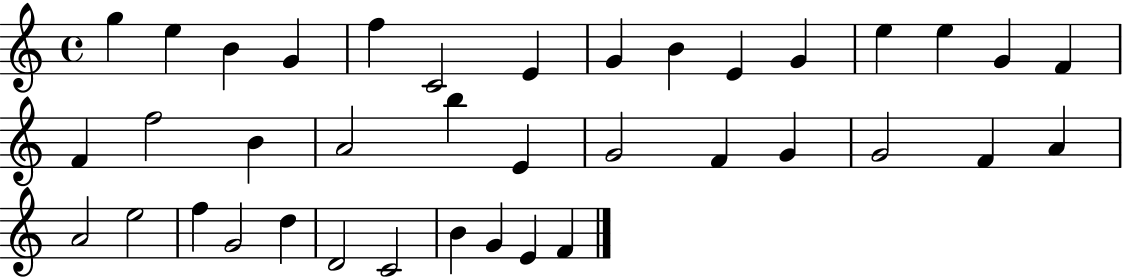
X:1
T:
M:C
L:1/8
K:C
g2 e2 B2 G2 | f2 C4 E2 | G2 B2 E2 G2 | e2 e2 G2 F2 |
F2 f4 B2 | A4 b2 E2 | G4 F2 G2 | G4 F2 A2 |
A4 e4 | f2 G4 d2 | D4 C4 | B2 G2 E2 F2 |]